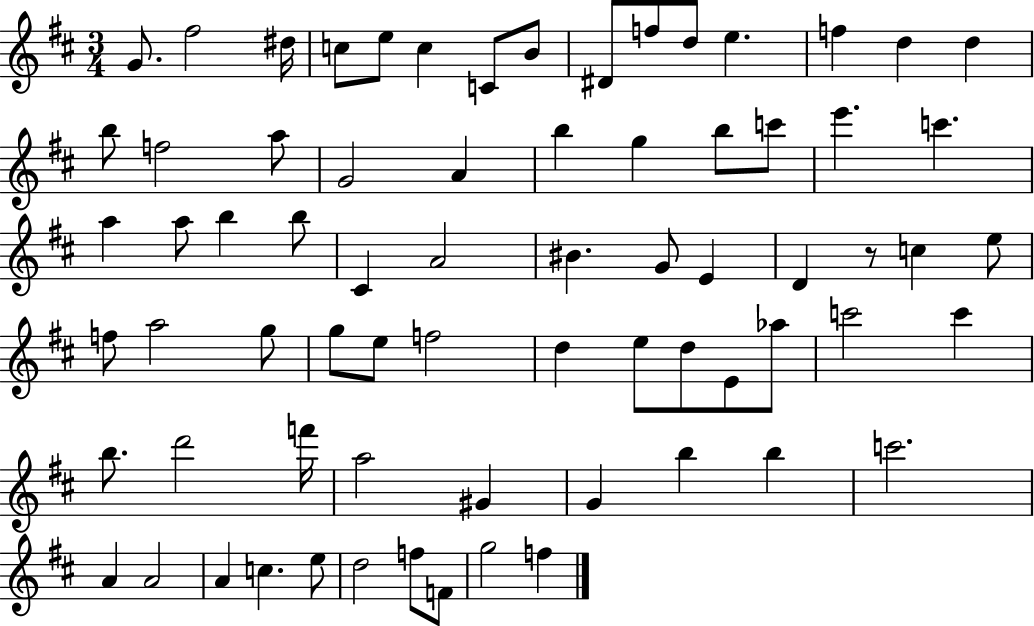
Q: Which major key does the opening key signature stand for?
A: D major